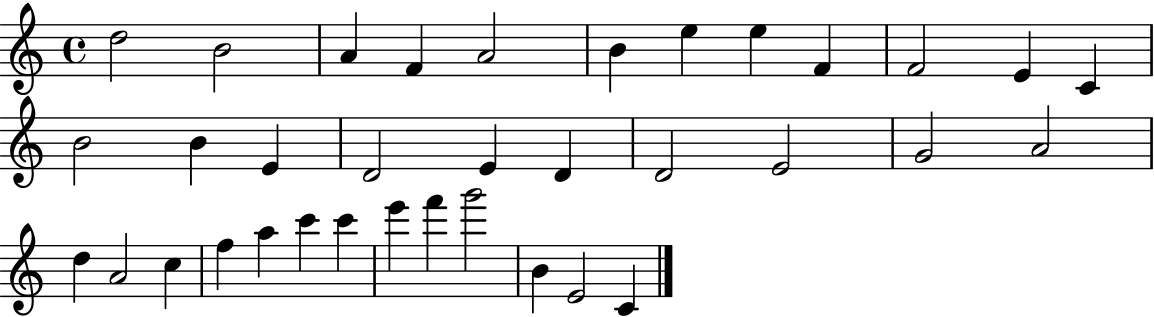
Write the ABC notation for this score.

X:1
T:
M:C
L:1/8
K:C
d4 B4 | A2 F2 A4 | B2 e2 e2 F2 | F4 E2 C2 |
B4 B2 E2 | D4 E2 D2 | D4 E4 | G4 A4 |
d2 A4 c2 | f2 a2 c'2 c'2 | e'2 f'2 g'4 | B2 E4 C2 |]